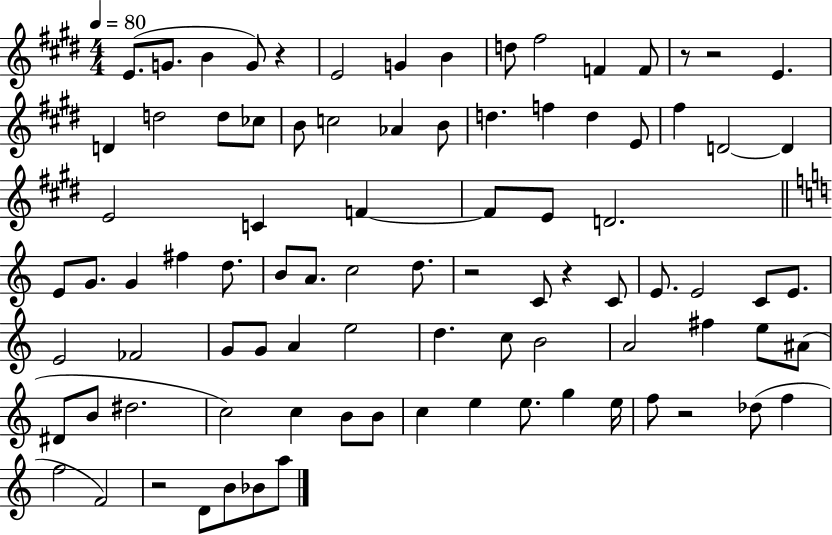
E4/e. G4/e. B4/q G4/e R/q E4/h G4/q B4/q D5/e F#5/h F4/q F4/e R/e R/h E4/q. D4/q D5/h D5/e Cb5/e B4/e C5/h Ab4/q B4/e D5/q. F5/q D5/q E4/e F#5/q D4/h D4/q E4/h C4/q F4/q F4/e E4/e D4/h. E4/e G4/e. G4/q F#5/q D5/e. B4/e A4/e. C5/h D5/e. R/h C4/e R/q C4/e E4/e. E4/h C4/e E4/e. E4/h Fb4/h G4/e G4/e A4/q E5/h D5/q. C5/e B4/h A4/h F#5/q E5/e A#4/e D#4/e B4/e D#5/h. C5/h C5/q B4/e B4/e C5/q E5/q E5/e. G5/q E5/s F5/e R/h Db5/e F5/q F5/h F4/h R/h D4/e B4/e Bb4/e A5/e